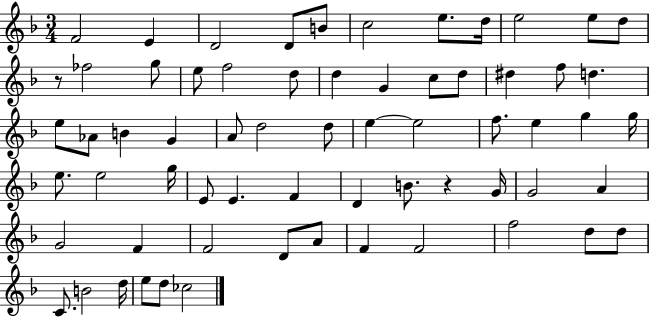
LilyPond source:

{
  \clef treble
  \numericTimeSignature
  \time 3/4
  \key f \major
  f'2 e'4 | d'2 d'8 b'8 | c''2 e''8. d''16 | e''2 e''8 d''8 | \break r8 fes''2 g''8 | e''8 f''2 d''8 | d''4 g'4 c''8 d''8 | dis''4 f''8 d''4. | \break e''8 aes'8 b'4 g'4 | a'8 d''2 d''8 | e''4~ e''2 | f''8. e''4 g''4 g''16 | \break e''8. e''2 g''16 | e'8 e'4. f'4 | d'4 b'8. r4 g'16 | g'2 a'4 | \break g'2 f'4 | f'2 d'8 a'8 | f'4 f'2 | f''2 d''8 d''8 | \break c'8. b'2 d''16 | e''8 d''8 ces''2 | \bar "|."
}